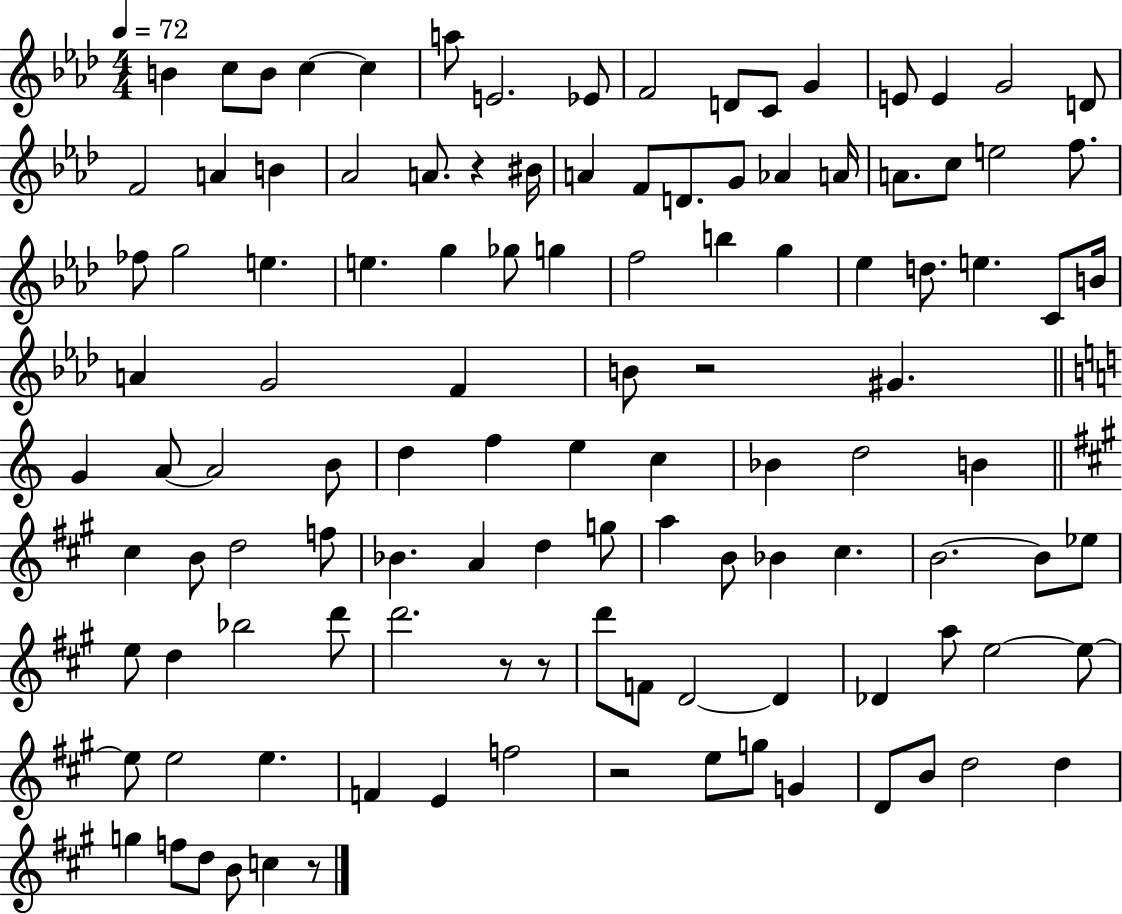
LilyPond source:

{
  \clef treble
  \numericTimeSignature
  \time 4/4
  \key aes \major
  \tempo 4 = 72
  b'4 c''8 b'8 c''4~ c''4 | a''8 e'2. ees'8 | f'2 d'8 c'8 g'4 | e'8 e'4 g'2 d'8 | \break f'2 a'4 b'4 | aes'2 a'8. r4 bis'16 | a'4 f'8 d'8. g'8 aes'4 a'16 | a'8. c''8 e''2 f''8. | \break fes''8 g''2 e''4. | e''4. g''4 ges''8 g''4 | f''2 b''4 g''4 | ees''4 d''8. e''4. c'8 b'16 | \break a'4 g'2 f'4 | b'8 r2 gis'4. | \bar "||" \break \key a \minor g'4 a'8~ a'2 b'8 | d''4 f''4 e''4 c''4 | bes'4 d''2 b'4 | \bar "||" \break \key a \major cis''4 b'8 d''2 f''8 | bes'4. a'4 d''4 g''8 | a''4 b'8 bes'4 cis''4. | b'2.~ b'8 ees''8 | \break e''8 d''4 bes''2 d'''8 | d'''2. r8 r8 | d'''8 f'8 d'2~ d'4 | des'4 a''8 e''2~ e''8~ | \break e''8 e''2 e''4. | f'4 e'4 f''2 | r2 e''8 g''8 g'4 | d'8 b'8 d''2 d''4 | \break g''4 f''8 d''8 b'8 c''4 r8 | \bar "|."
}